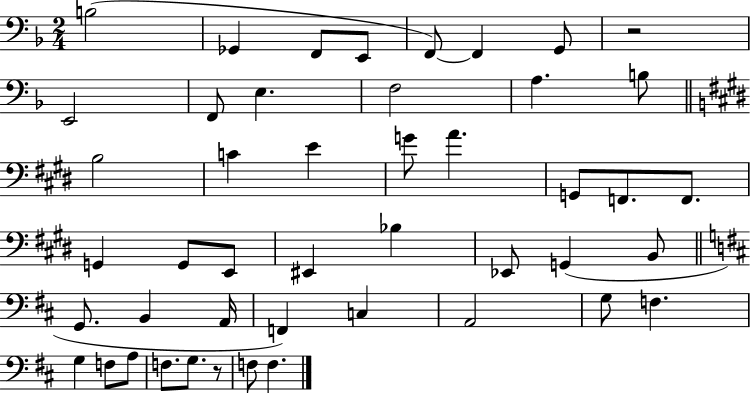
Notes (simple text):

B3/h Gb2/q F2/e E2/e F2/e F2/q G2/e R/h E2/h F2/e E3/q. F3/h A3/q. B3/e B3/h C4/q E4/q G4/e A4/q. G2/e F2/e. F2/e. G2/q G2/e E2/e E#2/q Bb3/q Eb2/e G2/q B2/e G2/e. B2/q A2/s F2/q C3/q A2/h G3/e F3/q. G3/q F3/e A3/e F3/e. G3/e. R/e F3/e F3/q.